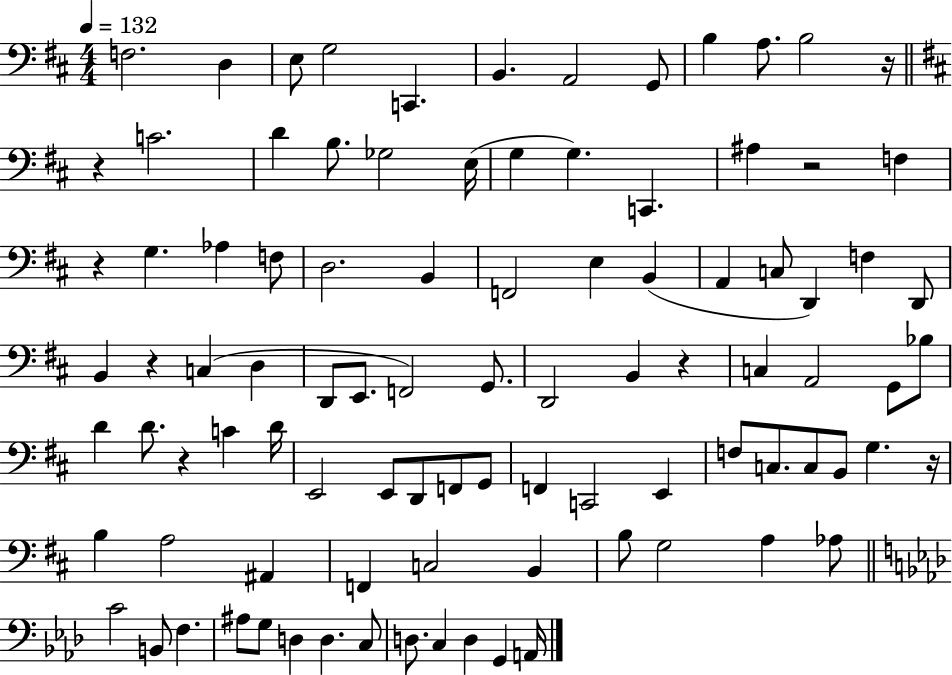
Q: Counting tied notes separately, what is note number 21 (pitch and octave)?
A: F3